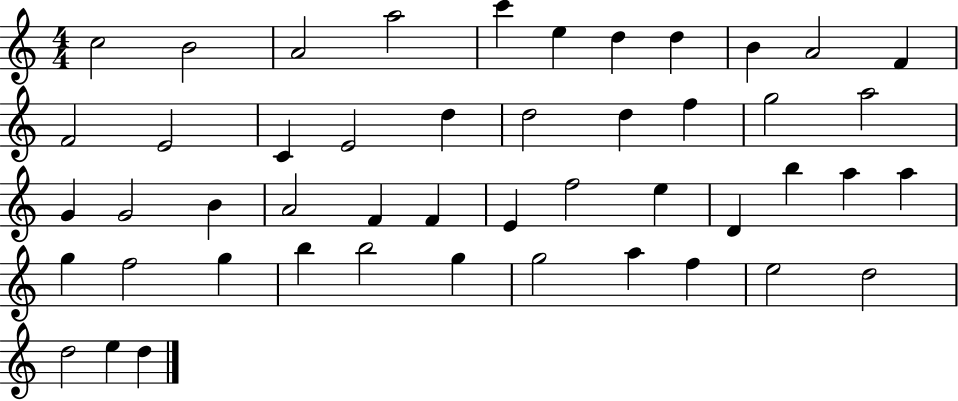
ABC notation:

X:1
T:
M:4/4
L:1/8
K:C
c4 B4 | A4 a4 | c'2 e2 d2 d2 | B2 A4 F2 |
F4 E4 | C2 E4 d2 | d4 d2 f2 | g4 a4 |
G2 G4 B2 | A4 F2 F2 | E2 f4 e2 | D2 b2 a2 a2 |
g2 f4 g2 | b2 b4 g2 | g4 a2 f2 | e4 d4 |
d4 e2 d2 |]